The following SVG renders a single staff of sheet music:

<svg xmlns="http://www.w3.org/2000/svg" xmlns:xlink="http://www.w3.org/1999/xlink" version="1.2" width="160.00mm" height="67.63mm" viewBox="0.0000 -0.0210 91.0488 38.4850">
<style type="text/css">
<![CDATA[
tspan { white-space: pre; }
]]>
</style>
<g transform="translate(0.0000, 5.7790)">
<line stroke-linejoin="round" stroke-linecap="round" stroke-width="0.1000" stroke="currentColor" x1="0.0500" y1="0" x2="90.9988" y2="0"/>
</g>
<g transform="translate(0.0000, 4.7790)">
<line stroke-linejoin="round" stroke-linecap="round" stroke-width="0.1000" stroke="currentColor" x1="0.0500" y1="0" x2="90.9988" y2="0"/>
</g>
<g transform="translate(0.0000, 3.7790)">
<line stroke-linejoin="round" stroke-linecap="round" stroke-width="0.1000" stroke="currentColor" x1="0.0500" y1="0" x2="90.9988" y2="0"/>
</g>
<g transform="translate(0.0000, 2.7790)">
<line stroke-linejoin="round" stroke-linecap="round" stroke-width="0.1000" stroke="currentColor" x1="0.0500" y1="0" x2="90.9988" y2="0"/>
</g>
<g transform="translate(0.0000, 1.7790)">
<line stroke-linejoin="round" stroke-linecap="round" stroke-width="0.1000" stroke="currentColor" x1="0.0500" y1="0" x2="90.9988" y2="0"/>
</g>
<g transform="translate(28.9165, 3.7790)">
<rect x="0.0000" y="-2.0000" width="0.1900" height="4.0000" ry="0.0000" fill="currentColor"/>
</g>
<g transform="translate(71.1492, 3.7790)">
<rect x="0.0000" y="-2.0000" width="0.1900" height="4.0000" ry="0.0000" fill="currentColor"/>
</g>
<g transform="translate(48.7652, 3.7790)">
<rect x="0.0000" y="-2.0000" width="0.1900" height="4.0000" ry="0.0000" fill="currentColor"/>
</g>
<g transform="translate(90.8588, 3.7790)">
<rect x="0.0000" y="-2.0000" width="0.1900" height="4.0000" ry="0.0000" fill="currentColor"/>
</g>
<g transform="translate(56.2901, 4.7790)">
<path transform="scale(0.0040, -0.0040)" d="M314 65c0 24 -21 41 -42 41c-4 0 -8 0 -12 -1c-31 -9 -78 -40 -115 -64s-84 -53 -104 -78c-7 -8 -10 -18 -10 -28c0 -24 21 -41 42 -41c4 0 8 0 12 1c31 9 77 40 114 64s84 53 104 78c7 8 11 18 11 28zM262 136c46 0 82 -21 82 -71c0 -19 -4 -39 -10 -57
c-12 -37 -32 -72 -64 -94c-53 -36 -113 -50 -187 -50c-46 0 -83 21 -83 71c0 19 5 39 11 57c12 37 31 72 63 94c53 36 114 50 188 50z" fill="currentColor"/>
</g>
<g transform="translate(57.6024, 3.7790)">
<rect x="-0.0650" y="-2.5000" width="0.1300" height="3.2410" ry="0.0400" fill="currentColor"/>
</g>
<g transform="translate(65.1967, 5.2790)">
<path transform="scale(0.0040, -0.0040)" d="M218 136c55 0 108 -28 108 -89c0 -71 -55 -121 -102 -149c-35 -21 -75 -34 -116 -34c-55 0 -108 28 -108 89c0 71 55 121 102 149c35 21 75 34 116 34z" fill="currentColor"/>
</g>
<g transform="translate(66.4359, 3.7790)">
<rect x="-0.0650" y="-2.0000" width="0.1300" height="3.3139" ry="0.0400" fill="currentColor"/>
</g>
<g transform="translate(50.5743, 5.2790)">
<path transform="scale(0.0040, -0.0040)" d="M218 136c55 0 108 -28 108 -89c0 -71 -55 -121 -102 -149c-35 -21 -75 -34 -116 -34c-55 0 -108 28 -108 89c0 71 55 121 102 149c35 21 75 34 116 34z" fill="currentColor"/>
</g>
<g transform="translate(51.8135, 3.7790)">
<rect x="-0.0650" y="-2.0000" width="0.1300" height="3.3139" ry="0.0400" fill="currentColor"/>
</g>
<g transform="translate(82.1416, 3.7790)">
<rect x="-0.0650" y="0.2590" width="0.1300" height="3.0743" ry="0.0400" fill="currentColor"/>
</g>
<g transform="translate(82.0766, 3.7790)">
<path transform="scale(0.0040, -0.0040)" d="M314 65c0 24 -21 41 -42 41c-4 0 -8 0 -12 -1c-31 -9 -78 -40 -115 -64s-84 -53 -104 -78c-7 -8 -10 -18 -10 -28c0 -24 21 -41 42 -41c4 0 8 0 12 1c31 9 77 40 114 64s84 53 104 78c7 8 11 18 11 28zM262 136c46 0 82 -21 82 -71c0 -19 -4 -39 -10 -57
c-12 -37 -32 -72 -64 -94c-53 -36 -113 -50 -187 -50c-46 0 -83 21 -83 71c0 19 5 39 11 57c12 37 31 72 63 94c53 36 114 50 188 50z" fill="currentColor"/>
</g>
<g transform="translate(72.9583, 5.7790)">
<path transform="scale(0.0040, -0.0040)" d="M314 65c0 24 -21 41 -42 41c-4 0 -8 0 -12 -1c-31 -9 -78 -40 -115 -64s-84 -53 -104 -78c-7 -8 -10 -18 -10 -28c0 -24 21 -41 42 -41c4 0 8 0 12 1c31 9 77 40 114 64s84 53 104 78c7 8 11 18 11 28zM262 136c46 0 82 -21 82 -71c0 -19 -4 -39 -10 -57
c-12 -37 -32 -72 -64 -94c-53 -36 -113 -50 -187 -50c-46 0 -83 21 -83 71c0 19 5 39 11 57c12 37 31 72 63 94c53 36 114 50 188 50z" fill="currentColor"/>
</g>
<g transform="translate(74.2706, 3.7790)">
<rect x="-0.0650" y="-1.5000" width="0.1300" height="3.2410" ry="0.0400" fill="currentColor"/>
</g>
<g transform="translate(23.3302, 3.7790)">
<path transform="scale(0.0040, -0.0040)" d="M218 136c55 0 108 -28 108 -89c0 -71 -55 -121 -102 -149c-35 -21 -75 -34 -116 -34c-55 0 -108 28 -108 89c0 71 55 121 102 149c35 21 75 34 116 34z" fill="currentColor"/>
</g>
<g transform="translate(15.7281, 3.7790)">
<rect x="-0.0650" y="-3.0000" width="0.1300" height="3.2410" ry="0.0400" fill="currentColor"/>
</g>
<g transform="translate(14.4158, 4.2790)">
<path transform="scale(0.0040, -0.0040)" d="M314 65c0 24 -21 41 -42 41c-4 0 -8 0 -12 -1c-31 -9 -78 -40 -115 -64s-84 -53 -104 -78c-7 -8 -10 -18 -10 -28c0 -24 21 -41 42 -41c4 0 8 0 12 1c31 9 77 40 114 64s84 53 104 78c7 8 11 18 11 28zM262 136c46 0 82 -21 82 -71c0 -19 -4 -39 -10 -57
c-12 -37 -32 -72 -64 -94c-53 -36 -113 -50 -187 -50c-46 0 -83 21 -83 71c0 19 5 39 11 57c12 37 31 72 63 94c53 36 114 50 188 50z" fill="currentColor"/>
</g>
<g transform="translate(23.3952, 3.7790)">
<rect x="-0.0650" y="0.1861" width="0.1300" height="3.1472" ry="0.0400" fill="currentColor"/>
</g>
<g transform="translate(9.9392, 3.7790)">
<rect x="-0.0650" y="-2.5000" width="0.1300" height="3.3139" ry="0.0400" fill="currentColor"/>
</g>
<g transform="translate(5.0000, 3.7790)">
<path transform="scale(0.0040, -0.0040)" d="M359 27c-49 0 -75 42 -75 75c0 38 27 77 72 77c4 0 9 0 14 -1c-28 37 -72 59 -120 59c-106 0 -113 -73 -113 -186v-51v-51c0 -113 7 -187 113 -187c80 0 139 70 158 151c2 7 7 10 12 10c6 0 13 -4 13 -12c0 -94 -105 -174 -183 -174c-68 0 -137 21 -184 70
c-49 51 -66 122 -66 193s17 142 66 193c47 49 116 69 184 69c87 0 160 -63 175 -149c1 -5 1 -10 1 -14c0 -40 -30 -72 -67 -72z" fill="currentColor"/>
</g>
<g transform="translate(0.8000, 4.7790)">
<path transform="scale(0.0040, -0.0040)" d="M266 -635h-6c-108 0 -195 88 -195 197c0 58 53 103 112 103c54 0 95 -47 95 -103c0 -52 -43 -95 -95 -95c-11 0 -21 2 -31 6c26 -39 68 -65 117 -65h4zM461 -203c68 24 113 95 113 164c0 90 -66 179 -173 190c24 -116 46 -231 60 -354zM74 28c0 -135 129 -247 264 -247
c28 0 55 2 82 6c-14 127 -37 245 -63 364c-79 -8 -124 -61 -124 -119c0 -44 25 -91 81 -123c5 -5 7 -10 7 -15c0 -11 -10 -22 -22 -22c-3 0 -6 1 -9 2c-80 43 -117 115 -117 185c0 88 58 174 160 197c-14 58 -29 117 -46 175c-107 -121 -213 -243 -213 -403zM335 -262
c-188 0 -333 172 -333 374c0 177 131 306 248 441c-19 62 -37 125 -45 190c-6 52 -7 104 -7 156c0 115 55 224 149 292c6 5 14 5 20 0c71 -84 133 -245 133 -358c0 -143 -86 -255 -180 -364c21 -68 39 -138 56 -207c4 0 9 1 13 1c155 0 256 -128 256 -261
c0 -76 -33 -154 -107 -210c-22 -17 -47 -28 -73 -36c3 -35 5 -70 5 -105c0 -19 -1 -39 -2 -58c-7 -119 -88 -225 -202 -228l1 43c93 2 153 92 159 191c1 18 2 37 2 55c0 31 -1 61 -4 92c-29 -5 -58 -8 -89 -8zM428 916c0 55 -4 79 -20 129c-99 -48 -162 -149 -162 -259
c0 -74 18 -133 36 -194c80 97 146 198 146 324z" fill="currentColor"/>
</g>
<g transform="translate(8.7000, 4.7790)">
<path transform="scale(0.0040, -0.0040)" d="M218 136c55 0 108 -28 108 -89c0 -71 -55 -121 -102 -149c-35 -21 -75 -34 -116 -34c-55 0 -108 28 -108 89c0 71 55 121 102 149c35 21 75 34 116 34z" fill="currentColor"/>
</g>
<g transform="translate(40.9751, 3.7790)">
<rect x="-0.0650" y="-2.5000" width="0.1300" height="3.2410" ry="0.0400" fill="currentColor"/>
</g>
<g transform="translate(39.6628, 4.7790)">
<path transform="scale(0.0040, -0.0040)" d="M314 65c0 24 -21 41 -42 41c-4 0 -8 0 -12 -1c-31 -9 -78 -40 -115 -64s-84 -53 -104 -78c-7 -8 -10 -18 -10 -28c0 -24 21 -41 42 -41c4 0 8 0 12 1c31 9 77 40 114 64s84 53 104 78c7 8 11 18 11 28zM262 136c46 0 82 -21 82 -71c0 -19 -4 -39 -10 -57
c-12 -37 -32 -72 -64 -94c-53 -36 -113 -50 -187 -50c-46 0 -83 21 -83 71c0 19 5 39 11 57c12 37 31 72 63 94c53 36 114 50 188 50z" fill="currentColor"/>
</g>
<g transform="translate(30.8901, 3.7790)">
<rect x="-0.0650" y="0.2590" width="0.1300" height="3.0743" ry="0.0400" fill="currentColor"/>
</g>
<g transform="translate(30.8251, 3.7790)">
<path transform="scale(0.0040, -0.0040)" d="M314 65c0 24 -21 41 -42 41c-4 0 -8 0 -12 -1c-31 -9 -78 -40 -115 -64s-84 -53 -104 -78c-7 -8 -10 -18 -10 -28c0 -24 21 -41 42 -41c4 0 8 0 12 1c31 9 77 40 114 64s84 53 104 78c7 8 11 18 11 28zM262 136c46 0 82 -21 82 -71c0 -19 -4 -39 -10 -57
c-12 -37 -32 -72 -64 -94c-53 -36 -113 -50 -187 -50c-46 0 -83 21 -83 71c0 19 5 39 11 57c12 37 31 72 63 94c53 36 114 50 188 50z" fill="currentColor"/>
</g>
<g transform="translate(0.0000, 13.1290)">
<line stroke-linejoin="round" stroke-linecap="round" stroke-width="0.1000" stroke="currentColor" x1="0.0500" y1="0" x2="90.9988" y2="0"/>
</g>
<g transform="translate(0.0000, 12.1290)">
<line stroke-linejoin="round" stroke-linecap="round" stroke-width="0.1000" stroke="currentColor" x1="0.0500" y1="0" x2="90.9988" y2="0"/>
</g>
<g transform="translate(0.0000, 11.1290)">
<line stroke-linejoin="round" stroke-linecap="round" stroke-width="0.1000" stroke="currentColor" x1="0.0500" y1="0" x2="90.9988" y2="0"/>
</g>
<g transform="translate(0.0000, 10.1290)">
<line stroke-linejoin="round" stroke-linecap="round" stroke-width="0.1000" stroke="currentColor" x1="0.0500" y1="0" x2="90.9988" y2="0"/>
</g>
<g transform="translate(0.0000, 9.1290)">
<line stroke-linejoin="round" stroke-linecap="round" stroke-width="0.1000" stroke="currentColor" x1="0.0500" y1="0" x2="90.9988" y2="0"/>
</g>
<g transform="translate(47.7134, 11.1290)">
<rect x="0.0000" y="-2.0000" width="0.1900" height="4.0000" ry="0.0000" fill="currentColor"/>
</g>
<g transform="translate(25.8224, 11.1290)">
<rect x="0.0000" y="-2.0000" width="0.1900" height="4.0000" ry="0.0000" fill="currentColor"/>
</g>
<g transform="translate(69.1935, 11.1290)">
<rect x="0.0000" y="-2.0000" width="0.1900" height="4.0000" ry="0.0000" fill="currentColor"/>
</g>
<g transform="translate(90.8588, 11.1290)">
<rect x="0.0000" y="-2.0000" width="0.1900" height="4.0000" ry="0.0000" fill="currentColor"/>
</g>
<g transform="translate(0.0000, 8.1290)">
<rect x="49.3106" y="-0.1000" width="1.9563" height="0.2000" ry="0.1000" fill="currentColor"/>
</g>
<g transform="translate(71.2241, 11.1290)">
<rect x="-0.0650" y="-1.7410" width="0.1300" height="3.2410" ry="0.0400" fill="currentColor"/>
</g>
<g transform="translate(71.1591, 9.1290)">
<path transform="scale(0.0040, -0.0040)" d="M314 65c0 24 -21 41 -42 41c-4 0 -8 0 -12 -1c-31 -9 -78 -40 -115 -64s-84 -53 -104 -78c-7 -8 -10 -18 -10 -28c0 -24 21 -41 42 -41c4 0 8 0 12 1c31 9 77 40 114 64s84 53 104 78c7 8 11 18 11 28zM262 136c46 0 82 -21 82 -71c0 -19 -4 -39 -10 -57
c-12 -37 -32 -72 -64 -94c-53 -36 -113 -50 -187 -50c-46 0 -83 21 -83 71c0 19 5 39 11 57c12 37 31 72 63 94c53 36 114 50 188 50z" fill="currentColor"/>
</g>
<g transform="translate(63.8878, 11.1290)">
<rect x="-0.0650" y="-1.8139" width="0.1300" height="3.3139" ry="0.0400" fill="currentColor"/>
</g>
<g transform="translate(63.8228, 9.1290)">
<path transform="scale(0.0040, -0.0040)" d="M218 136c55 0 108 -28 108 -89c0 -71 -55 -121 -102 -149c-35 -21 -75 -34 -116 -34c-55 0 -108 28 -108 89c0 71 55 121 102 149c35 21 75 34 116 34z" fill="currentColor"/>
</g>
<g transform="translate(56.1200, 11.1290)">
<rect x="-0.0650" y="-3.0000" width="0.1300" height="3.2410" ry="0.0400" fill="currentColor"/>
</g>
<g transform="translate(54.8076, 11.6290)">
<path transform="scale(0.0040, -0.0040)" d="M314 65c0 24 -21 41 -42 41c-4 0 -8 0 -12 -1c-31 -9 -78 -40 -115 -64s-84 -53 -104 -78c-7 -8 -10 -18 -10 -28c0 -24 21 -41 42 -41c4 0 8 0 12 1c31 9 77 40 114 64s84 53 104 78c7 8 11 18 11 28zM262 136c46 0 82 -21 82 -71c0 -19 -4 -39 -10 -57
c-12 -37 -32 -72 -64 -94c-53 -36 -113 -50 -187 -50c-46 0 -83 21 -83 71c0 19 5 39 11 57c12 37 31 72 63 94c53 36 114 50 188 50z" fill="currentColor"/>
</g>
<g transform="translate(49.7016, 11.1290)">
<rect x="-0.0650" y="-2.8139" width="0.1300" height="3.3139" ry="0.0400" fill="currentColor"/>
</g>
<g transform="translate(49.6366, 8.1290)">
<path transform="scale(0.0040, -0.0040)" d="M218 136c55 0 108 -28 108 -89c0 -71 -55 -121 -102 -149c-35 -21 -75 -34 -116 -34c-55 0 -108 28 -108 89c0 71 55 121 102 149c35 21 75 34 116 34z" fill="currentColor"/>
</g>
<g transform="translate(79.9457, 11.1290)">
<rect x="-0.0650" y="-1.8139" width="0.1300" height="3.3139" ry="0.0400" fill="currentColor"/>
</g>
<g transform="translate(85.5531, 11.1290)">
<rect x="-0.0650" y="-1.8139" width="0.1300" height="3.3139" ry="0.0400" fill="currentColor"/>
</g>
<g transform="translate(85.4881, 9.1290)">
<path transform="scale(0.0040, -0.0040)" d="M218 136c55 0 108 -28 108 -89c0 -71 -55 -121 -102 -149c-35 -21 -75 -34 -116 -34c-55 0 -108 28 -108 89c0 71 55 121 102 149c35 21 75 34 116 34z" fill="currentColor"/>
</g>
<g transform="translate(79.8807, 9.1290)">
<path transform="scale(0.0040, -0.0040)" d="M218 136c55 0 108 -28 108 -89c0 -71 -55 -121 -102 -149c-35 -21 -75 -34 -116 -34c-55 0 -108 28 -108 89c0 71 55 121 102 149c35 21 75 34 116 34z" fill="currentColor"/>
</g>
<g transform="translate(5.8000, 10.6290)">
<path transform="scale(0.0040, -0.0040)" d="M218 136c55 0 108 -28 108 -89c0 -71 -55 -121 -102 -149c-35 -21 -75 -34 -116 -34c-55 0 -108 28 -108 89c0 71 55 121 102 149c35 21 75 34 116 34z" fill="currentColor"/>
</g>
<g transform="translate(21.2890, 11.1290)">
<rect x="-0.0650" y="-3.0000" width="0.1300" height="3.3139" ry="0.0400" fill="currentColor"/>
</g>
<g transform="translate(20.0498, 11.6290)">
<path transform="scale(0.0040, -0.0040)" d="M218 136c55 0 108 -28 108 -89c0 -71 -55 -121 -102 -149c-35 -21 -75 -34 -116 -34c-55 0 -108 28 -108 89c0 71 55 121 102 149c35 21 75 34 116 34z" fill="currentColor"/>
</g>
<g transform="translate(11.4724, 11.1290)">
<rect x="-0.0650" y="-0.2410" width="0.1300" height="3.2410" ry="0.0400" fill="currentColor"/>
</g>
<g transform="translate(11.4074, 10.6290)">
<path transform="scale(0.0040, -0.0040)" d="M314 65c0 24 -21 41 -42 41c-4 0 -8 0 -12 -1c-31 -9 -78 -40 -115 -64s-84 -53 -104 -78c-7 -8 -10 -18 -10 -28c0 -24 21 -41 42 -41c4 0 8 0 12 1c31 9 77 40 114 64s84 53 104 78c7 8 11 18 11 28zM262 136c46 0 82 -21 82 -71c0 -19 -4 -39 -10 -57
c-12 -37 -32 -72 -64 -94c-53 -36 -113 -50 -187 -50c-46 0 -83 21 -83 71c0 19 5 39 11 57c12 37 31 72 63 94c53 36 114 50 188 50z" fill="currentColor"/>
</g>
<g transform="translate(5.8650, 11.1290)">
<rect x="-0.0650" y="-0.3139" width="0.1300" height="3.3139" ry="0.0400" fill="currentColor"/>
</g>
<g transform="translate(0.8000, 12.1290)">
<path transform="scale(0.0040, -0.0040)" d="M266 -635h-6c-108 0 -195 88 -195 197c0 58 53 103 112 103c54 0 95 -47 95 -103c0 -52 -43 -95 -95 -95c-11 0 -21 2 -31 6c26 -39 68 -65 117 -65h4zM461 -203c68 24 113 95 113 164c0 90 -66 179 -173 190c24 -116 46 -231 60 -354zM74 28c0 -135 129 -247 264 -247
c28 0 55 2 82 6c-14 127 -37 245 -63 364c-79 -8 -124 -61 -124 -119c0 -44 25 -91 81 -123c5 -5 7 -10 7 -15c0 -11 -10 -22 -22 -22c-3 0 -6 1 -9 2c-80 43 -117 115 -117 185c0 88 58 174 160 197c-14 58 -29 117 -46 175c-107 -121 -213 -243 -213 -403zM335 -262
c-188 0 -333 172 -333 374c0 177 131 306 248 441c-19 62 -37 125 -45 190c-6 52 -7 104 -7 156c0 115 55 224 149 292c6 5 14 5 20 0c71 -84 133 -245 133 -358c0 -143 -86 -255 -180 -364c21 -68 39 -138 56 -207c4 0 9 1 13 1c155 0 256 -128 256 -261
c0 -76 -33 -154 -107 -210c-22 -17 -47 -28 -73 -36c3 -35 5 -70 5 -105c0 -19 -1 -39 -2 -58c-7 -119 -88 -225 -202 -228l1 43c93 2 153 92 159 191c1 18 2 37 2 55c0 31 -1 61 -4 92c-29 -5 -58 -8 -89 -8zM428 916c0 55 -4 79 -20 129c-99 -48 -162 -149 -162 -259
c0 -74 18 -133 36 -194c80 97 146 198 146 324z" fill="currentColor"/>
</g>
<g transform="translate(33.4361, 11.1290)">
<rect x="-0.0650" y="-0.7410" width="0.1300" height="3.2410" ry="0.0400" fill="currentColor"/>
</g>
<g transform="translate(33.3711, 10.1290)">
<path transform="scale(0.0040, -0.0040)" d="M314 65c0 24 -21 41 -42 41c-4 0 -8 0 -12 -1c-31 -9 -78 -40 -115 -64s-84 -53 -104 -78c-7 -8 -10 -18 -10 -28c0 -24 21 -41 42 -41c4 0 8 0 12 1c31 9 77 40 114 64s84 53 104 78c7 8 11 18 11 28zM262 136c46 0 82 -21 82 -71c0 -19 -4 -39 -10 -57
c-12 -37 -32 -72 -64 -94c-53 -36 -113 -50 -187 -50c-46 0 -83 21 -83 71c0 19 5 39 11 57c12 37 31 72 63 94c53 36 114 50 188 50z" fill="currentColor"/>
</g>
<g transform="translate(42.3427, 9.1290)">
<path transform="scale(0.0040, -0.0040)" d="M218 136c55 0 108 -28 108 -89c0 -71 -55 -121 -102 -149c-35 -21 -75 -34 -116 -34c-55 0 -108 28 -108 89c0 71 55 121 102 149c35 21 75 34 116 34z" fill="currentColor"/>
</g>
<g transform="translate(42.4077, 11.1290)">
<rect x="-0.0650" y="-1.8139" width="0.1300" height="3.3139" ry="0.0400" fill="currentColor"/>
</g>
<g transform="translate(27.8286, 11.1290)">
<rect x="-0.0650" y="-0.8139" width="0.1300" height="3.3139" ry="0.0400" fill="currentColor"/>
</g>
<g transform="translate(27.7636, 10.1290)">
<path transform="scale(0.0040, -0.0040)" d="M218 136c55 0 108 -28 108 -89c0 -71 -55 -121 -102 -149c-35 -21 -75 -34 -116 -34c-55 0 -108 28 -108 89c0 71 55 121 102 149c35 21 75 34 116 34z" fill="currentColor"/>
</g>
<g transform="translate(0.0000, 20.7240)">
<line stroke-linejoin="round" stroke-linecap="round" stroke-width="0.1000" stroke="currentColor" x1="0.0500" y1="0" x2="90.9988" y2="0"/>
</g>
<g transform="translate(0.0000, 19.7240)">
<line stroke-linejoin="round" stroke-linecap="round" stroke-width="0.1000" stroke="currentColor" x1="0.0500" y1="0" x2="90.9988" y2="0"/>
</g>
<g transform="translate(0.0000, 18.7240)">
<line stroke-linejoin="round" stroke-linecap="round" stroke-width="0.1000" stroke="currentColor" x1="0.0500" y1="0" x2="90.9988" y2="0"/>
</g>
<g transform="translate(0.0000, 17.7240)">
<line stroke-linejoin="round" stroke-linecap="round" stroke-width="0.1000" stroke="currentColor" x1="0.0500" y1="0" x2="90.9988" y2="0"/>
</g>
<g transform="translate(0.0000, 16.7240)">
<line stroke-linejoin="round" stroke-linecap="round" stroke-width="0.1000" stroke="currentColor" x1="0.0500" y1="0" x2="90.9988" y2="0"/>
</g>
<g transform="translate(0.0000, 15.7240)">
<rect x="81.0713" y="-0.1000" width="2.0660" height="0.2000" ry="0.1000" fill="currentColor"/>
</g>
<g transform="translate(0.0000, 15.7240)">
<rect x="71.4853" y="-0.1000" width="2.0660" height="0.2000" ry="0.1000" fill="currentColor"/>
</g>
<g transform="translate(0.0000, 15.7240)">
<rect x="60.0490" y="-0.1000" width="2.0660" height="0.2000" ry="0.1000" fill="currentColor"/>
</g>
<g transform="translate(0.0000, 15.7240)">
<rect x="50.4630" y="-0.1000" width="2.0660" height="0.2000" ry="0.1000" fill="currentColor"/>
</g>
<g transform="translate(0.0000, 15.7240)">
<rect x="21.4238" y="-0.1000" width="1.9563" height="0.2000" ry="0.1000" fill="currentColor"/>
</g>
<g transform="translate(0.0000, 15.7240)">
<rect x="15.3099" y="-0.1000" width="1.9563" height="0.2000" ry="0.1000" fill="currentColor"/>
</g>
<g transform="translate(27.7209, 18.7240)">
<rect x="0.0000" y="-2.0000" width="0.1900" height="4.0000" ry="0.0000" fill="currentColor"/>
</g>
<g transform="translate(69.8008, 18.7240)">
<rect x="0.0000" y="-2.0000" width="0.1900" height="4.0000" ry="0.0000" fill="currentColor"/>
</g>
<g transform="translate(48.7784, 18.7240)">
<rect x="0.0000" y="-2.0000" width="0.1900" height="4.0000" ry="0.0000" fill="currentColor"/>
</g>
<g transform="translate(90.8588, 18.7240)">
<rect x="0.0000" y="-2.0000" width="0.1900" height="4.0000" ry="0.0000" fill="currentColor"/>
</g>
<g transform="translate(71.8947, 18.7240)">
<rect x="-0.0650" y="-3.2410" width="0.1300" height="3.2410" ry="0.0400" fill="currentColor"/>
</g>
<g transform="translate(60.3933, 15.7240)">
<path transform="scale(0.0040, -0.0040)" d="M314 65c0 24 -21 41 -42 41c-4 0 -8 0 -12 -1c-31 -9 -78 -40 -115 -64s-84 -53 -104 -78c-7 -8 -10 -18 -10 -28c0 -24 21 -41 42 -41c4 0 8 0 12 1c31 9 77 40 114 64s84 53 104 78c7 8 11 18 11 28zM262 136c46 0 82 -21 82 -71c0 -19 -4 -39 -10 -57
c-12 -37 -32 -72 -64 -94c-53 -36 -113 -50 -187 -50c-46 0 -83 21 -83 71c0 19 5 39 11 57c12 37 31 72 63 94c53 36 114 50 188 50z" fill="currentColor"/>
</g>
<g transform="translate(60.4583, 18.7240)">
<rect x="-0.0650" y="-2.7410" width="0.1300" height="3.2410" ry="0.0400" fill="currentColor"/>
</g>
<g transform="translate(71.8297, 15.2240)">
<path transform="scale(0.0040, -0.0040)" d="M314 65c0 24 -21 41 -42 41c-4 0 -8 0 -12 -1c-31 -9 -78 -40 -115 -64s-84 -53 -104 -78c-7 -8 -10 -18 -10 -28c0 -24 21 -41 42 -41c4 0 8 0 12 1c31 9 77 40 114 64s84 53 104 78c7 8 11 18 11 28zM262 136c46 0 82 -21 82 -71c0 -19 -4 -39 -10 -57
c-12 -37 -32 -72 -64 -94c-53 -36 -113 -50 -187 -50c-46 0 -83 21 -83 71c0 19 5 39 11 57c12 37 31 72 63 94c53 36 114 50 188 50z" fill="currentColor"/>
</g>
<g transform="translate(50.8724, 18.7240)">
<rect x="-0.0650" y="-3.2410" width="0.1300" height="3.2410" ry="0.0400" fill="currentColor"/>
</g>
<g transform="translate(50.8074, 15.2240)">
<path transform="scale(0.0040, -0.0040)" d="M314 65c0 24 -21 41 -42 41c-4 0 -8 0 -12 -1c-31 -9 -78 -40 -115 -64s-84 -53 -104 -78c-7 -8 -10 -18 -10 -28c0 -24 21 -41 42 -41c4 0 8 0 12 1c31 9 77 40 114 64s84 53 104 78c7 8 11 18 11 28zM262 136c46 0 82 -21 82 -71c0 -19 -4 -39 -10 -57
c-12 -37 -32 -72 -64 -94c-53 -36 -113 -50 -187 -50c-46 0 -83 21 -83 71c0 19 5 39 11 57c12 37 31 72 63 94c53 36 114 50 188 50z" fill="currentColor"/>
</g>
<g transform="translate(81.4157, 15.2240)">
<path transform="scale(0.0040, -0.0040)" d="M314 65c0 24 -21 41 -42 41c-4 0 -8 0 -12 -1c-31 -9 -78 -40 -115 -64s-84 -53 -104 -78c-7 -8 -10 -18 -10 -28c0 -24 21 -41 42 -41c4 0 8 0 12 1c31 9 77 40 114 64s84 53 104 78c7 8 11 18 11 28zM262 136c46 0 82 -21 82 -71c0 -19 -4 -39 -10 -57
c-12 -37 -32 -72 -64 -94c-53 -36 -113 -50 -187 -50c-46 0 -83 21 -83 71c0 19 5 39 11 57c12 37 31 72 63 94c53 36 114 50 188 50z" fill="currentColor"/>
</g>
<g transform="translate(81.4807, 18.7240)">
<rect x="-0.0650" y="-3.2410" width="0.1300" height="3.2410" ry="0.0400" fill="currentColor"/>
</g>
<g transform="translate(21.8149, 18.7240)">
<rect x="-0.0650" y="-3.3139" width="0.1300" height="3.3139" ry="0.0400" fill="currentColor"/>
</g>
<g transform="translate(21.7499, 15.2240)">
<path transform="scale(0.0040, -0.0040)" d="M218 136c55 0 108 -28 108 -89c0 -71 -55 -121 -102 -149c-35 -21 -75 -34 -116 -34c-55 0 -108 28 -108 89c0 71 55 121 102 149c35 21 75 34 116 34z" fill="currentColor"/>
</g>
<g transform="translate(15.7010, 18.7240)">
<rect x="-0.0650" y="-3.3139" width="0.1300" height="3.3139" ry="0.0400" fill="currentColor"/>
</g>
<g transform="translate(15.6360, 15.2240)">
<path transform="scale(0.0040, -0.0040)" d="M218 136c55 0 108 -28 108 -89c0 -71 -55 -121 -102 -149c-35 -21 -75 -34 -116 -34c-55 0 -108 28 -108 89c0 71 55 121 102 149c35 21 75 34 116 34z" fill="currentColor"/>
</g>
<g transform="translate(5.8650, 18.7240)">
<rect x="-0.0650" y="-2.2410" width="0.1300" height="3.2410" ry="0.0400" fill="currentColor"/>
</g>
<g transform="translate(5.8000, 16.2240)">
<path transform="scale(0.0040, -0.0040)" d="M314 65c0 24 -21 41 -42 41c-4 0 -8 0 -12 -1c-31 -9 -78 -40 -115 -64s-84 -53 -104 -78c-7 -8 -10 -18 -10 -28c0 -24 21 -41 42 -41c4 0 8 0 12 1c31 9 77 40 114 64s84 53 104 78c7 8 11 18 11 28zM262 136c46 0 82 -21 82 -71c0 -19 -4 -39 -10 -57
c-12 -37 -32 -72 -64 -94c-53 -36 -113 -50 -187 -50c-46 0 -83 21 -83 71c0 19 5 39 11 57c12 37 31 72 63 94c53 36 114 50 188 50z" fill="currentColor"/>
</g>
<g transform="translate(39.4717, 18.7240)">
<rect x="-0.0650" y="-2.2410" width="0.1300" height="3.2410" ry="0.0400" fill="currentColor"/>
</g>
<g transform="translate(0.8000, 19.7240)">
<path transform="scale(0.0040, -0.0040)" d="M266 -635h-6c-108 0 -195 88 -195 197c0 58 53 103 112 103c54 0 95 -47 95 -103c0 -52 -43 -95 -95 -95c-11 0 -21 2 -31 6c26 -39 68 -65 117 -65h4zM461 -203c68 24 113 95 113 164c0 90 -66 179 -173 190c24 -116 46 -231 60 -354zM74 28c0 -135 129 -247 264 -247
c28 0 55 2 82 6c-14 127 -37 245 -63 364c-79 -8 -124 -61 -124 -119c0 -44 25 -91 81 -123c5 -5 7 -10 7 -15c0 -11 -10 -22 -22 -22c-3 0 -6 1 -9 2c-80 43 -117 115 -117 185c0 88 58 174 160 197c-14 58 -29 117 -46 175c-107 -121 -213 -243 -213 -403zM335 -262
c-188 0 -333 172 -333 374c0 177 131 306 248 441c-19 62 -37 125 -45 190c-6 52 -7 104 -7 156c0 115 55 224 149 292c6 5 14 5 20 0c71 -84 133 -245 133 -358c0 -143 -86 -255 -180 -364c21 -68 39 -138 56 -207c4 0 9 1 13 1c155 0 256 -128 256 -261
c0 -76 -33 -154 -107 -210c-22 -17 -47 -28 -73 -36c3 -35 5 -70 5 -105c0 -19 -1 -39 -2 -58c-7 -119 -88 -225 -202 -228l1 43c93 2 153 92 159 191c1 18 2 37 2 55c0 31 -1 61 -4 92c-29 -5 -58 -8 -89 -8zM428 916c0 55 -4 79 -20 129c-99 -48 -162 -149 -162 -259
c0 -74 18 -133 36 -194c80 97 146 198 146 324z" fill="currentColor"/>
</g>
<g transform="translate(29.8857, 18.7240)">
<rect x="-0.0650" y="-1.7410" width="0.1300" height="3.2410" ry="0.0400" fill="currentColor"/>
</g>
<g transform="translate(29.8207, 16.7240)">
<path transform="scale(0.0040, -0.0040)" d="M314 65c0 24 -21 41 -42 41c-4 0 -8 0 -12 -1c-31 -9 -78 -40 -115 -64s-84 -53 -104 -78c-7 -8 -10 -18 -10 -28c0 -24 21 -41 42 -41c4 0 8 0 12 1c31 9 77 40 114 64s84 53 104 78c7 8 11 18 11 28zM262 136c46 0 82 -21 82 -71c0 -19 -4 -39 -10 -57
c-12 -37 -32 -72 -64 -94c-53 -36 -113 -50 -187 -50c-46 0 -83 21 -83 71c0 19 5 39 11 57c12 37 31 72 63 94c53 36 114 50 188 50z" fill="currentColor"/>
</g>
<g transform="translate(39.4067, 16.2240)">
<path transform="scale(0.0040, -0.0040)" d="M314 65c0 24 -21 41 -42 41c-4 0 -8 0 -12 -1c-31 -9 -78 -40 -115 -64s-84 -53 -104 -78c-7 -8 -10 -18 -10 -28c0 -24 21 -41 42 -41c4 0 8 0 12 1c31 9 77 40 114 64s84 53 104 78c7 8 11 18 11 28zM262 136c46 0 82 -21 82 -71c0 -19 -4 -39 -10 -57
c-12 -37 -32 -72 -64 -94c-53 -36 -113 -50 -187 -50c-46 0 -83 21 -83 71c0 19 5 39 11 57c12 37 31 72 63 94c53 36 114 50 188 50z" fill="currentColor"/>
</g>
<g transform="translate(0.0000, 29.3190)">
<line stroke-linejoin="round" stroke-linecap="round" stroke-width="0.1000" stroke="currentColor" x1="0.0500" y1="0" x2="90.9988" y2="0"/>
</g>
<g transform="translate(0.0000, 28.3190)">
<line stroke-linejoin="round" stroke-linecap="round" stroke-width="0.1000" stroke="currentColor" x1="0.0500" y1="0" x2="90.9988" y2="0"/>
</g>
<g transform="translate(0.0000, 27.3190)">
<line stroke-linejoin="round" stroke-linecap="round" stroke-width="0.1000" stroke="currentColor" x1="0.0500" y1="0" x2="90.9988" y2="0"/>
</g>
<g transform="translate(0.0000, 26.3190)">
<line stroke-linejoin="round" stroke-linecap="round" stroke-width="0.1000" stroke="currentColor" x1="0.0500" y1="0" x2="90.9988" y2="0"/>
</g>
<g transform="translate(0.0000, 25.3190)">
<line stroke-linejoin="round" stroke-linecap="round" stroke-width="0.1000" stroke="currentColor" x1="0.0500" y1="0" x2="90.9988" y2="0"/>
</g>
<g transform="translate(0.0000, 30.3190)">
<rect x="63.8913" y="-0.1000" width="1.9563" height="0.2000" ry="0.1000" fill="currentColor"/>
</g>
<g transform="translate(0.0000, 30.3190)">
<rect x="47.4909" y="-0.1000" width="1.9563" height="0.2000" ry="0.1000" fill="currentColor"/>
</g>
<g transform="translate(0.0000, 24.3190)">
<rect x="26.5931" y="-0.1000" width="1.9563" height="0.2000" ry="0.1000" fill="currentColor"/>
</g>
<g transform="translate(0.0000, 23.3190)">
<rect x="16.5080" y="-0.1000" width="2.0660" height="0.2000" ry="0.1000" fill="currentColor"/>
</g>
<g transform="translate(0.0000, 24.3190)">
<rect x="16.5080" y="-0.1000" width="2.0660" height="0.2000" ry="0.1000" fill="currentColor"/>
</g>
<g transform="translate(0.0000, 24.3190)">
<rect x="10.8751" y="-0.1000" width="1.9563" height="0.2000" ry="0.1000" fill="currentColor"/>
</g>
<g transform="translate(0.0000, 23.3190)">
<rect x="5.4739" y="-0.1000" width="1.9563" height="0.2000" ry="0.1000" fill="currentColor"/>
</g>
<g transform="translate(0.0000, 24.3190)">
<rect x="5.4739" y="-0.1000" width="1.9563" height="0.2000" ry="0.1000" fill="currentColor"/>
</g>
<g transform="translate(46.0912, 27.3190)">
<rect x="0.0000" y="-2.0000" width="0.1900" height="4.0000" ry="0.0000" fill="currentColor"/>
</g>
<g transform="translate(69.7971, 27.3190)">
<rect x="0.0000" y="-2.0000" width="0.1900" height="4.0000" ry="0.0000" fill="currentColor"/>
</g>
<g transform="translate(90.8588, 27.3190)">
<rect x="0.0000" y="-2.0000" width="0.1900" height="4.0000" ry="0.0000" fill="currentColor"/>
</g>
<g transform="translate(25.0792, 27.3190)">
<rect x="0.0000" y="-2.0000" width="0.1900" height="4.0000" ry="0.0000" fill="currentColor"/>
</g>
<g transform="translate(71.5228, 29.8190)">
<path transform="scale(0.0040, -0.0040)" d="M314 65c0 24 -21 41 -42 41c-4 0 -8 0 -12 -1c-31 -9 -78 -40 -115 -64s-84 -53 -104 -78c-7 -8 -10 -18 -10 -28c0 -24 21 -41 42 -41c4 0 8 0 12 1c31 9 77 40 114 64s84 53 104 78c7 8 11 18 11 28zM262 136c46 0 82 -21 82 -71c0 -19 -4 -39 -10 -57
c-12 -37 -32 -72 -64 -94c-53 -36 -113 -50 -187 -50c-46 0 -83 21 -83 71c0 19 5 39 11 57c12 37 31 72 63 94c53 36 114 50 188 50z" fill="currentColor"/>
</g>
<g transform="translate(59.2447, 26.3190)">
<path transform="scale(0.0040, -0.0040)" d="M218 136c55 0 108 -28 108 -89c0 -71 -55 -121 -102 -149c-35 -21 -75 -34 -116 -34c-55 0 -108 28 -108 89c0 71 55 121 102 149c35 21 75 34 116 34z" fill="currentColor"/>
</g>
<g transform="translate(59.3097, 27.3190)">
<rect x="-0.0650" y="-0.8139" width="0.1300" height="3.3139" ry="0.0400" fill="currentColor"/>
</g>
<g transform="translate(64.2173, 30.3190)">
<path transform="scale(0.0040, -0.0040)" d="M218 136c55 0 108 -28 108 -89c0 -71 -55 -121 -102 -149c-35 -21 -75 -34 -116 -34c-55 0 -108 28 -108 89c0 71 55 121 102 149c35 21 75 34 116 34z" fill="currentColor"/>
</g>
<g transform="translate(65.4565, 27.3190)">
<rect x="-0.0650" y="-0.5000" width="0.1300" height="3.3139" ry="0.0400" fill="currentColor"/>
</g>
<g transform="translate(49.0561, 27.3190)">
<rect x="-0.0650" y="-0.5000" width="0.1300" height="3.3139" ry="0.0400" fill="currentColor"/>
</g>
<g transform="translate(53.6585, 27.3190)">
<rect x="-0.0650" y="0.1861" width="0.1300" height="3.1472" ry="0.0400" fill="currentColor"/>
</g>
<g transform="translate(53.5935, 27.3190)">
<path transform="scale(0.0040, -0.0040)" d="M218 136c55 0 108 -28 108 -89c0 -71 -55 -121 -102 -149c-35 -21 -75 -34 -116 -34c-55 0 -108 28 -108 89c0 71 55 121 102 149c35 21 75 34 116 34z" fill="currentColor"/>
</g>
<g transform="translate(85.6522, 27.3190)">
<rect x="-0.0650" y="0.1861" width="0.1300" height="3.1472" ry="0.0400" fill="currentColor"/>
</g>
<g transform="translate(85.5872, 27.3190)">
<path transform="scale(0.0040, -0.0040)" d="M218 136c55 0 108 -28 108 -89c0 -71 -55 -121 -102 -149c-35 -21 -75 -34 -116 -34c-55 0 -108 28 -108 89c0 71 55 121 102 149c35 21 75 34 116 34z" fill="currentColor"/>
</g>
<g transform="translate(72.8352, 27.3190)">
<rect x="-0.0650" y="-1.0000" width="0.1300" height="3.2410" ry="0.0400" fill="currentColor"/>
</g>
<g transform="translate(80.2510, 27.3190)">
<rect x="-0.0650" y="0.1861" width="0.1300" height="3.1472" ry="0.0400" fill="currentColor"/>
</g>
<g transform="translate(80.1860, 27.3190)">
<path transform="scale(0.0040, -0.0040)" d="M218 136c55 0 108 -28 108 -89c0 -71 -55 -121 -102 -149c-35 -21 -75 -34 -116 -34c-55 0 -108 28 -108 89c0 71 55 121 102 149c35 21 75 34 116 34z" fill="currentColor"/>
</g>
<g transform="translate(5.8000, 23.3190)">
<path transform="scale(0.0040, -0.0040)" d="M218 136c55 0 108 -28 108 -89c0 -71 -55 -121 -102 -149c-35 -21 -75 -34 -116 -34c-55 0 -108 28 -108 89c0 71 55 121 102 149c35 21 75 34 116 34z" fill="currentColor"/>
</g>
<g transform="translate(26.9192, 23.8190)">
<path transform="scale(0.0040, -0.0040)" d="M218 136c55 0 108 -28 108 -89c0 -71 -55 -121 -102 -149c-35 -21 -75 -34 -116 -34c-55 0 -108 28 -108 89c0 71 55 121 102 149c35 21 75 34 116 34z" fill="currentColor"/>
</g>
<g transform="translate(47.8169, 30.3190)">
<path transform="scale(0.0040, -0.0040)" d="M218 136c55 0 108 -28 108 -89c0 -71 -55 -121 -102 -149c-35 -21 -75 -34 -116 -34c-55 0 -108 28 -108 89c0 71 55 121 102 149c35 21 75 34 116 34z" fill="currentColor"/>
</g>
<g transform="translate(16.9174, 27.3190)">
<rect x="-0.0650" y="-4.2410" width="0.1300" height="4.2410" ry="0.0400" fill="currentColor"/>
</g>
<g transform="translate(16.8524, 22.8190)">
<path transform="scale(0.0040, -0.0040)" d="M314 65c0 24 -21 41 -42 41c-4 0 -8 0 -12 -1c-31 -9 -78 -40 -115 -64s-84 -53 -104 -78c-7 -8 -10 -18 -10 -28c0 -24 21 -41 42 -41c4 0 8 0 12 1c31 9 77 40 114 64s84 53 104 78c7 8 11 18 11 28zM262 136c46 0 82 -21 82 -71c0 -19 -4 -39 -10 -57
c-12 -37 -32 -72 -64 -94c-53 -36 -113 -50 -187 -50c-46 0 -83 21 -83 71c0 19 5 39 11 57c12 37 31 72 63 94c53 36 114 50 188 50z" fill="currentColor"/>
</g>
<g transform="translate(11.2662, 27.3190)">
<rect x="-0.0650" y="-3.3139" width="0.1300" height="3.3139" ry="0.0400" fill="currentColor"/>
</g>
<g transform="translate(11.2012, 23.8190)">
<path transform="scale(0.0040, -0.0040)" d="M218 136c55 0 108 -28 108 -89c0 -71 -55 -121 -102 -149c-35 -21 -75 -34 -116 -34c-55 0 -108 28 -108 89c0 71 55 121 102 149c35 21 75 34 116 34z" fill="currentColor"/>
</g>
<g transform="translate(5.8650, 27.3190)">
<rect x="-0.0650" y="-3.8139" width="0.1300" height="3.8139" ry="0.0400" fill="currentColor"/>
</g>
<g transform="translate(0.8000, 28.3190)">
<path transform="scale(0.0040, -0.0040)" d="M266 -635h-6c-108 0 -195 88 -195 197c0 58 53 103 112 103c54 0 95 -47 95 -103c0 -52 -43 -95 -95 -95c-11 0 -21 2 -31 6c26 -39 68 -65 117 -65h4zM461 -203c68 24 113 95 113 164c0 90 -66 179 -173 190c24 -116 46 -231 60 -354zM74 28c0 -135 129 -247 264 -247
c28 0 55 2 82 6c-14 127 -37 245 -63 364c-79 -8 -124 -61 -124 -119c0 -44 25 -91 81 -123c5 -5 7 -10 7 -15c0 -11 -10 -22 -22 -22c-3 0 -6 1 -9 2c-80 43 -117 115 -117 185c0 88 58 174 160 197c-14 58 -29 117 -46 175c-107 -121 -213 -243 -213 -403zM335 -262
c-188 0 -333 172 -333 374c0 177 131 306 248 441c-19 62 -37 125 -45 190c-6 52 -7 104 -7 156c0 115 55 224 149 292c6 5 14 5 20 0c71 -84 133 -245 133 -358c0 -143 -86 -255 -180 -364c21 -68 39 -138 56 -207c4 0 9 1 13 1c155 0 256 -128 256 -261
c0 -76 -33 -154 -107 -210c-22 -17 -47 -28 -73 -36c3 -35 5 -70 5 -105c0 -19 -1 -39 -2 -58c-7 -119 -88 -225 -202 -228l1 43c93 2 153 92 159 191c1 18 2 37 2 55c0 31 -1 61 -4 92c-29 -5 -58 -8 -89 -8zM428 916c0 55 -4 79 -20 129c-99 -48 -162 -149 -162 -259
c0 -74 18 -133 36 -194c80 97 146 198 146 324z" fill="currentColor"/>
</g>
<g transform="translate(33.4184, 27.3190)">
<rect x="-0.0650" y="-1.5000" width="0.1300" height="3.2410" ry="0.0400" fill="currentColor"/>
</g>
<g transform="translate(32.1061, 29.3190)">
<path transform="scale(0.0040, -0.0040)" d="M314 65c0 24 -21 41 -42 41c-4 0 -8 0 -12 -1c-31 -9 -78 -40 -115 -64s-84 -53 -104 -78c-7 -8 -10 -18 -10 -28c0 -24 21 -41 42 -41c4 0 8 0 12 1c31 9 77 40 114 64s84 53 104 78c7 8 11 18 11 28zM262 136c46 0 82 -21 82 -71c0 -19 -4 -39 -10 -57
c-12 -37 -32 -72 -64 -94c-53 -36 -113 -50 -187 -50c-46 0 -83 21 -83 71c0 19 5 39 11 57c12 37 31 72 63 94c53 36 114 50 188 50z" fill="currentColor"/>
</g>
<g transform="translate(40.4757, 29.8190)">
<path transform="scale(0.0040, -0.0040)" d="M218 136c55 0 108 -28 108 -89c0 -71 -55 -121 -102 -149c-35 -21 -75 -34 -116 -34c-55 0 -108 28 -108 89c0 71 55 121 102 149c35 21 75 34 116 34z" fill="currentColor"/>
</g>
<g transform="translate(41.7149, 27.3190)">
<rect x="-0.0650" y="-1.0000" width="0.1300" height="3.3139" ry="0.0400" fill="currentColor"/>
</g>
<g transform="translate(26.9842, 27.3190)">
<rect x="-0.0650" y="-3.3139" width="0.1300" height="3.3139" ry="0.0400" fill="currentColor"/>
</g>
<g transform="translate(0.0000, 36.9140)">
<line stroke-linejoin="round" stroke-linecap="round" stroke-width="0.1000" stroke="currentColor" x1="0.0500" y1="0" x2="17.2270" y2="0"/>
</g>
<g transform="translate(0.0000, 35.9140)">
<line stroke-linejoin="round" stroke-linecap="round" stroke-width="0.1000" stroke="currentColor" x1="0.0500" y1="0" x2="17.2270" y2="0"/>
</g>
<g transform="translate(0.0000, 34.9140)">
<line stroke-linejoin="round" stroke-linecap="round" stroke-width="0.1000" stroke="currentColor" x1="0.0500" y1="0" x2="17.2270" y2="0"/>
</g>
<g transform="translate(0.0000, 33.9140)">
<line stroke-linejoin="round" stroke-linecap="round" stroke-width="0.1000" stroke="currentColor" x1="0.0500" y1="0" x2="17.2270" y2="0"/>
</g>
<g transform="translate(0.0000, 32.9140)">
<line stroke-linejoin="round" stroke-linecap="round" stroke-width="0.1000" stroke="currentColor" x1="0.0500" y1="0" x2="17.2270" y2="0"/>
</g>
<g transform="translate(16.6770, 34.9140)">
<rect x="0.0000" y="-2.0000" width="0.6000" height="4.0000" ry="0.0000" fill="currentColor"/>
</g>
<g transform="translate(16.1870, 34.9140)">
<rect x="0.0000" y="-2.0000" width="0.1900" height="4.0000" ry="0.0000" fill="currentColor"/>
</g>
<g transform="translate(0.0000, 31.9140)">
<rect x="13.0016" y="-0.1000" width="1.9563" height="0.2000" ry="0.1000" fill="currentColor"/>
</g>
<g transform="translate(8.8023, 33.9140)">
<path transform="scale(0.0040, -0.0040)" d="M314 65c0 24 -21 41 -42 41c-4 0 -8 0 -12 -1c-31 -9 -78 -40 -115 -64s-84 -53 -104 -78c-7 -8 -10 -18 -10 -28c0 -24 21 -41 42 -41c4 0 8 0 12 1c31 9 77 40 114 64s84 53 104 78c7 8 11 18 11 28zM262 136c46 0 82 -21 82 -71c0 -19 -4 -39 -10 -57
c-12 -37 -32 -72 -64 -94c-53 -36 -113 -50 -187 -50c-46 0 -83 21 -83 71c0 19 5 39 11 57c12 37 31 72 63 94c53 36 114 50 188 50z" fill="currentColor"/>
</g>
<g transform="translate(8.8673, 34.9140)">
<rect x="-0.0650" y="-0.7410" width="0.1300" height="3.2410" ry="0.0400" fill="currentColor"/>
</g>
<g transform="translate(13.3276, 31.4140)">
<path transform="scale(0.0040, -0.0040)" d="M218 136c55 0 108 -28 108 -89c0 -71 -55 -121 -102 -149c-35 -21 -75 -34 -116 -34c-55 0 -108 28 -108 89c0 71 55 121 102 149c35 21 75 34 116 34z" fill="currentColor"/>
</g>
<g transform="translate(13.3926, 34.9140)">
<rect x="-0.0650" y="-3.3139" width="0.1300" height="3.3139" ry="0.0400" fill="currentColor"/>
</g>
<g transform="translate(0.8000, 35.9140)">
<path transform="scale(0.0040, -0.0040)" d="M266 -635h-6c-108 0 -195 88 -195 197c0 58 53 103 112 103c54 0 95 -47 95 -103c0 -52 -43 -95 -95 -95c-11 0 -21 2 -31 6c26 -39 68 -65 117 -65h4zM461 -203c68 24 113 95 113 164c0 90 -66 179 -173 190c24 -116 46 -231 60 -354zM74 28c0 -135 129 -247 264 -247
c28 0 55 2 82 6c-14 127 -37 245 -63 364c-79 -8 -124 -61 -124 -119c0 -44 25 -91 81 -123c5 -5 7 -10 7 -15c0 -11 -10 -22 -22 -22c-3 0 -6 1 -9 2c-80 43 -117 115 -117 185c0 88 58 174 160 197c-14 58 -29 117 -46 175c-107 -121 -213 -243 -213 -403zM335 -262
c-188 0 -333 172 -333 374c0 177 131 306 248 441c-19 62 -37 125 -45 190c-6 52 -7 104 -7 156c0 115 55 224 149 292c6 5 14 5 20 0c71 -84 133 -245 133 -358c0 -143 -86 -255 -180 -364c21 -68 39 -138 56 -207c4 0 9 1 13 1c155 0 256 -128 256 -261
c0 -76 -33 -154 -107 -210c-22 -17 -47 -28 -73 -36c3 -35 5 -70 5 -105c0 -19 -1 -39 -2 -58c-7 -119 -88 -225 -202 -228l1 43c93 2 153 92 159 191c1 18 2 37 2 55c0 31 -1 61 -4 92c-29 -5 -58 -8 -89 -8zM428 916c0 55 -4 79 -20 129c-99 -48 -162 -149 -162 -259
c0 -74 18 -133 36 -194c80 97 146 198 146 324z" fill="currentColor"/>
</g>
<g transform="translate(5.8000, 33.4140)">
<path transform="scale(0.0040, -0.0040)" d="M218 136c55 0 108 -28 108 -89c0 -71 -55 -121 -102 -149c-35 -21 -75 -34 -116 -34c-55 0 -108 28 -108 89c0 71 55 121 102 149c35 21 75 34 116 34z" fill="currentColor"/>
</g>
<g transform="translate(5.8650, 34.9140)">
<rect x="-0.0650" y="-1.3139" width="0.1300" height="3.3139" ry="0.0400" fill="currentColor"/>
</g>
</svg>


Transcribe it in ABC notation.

X:1
T:
M:C
L:1/8
K:C
G2 A4 B2 | B4 G4 | F2 G4 F2 | E4 B4 |
c2 c4 A2 | d2 d4 f2 | a2 A4 f2 | f4 f2 f2 |
g4 b2 b2 | f4 g4 | b4 a4 | b4 b4 |
c'2 b2 d'4 | b2 E4 D2 | C2 B2 d2 C2 | D4 B2 B2 |
e2 d4 b2 |]